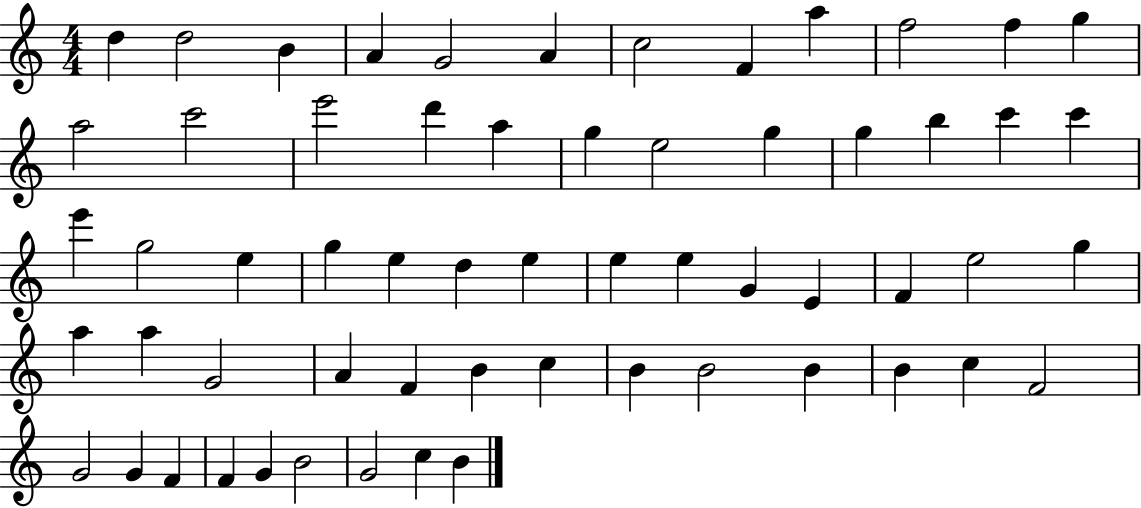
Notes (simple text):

D5/q D5/h B4/q A4/q G4/h A4/q C5/h F4/q A5/q F5/h F5/q G5/q A5/h C6/h E6/h D6/q A5/q G5/q E5/h G5/q G5/q B5/q C6/q C6/q E6/q G5/h E5/q G5/q E5/q D5/q E5/q E5/q E5/q G4/q E4/q F4/q E5/h G5/q A5/q A5/q G4/h A4/q F4/q B4/q C5/q B4/q B4/h B4/q B4/q C5/q F4/h G4/h G4/q F4/q F4/q G4/q B4/h G4/h C5/q B4/q